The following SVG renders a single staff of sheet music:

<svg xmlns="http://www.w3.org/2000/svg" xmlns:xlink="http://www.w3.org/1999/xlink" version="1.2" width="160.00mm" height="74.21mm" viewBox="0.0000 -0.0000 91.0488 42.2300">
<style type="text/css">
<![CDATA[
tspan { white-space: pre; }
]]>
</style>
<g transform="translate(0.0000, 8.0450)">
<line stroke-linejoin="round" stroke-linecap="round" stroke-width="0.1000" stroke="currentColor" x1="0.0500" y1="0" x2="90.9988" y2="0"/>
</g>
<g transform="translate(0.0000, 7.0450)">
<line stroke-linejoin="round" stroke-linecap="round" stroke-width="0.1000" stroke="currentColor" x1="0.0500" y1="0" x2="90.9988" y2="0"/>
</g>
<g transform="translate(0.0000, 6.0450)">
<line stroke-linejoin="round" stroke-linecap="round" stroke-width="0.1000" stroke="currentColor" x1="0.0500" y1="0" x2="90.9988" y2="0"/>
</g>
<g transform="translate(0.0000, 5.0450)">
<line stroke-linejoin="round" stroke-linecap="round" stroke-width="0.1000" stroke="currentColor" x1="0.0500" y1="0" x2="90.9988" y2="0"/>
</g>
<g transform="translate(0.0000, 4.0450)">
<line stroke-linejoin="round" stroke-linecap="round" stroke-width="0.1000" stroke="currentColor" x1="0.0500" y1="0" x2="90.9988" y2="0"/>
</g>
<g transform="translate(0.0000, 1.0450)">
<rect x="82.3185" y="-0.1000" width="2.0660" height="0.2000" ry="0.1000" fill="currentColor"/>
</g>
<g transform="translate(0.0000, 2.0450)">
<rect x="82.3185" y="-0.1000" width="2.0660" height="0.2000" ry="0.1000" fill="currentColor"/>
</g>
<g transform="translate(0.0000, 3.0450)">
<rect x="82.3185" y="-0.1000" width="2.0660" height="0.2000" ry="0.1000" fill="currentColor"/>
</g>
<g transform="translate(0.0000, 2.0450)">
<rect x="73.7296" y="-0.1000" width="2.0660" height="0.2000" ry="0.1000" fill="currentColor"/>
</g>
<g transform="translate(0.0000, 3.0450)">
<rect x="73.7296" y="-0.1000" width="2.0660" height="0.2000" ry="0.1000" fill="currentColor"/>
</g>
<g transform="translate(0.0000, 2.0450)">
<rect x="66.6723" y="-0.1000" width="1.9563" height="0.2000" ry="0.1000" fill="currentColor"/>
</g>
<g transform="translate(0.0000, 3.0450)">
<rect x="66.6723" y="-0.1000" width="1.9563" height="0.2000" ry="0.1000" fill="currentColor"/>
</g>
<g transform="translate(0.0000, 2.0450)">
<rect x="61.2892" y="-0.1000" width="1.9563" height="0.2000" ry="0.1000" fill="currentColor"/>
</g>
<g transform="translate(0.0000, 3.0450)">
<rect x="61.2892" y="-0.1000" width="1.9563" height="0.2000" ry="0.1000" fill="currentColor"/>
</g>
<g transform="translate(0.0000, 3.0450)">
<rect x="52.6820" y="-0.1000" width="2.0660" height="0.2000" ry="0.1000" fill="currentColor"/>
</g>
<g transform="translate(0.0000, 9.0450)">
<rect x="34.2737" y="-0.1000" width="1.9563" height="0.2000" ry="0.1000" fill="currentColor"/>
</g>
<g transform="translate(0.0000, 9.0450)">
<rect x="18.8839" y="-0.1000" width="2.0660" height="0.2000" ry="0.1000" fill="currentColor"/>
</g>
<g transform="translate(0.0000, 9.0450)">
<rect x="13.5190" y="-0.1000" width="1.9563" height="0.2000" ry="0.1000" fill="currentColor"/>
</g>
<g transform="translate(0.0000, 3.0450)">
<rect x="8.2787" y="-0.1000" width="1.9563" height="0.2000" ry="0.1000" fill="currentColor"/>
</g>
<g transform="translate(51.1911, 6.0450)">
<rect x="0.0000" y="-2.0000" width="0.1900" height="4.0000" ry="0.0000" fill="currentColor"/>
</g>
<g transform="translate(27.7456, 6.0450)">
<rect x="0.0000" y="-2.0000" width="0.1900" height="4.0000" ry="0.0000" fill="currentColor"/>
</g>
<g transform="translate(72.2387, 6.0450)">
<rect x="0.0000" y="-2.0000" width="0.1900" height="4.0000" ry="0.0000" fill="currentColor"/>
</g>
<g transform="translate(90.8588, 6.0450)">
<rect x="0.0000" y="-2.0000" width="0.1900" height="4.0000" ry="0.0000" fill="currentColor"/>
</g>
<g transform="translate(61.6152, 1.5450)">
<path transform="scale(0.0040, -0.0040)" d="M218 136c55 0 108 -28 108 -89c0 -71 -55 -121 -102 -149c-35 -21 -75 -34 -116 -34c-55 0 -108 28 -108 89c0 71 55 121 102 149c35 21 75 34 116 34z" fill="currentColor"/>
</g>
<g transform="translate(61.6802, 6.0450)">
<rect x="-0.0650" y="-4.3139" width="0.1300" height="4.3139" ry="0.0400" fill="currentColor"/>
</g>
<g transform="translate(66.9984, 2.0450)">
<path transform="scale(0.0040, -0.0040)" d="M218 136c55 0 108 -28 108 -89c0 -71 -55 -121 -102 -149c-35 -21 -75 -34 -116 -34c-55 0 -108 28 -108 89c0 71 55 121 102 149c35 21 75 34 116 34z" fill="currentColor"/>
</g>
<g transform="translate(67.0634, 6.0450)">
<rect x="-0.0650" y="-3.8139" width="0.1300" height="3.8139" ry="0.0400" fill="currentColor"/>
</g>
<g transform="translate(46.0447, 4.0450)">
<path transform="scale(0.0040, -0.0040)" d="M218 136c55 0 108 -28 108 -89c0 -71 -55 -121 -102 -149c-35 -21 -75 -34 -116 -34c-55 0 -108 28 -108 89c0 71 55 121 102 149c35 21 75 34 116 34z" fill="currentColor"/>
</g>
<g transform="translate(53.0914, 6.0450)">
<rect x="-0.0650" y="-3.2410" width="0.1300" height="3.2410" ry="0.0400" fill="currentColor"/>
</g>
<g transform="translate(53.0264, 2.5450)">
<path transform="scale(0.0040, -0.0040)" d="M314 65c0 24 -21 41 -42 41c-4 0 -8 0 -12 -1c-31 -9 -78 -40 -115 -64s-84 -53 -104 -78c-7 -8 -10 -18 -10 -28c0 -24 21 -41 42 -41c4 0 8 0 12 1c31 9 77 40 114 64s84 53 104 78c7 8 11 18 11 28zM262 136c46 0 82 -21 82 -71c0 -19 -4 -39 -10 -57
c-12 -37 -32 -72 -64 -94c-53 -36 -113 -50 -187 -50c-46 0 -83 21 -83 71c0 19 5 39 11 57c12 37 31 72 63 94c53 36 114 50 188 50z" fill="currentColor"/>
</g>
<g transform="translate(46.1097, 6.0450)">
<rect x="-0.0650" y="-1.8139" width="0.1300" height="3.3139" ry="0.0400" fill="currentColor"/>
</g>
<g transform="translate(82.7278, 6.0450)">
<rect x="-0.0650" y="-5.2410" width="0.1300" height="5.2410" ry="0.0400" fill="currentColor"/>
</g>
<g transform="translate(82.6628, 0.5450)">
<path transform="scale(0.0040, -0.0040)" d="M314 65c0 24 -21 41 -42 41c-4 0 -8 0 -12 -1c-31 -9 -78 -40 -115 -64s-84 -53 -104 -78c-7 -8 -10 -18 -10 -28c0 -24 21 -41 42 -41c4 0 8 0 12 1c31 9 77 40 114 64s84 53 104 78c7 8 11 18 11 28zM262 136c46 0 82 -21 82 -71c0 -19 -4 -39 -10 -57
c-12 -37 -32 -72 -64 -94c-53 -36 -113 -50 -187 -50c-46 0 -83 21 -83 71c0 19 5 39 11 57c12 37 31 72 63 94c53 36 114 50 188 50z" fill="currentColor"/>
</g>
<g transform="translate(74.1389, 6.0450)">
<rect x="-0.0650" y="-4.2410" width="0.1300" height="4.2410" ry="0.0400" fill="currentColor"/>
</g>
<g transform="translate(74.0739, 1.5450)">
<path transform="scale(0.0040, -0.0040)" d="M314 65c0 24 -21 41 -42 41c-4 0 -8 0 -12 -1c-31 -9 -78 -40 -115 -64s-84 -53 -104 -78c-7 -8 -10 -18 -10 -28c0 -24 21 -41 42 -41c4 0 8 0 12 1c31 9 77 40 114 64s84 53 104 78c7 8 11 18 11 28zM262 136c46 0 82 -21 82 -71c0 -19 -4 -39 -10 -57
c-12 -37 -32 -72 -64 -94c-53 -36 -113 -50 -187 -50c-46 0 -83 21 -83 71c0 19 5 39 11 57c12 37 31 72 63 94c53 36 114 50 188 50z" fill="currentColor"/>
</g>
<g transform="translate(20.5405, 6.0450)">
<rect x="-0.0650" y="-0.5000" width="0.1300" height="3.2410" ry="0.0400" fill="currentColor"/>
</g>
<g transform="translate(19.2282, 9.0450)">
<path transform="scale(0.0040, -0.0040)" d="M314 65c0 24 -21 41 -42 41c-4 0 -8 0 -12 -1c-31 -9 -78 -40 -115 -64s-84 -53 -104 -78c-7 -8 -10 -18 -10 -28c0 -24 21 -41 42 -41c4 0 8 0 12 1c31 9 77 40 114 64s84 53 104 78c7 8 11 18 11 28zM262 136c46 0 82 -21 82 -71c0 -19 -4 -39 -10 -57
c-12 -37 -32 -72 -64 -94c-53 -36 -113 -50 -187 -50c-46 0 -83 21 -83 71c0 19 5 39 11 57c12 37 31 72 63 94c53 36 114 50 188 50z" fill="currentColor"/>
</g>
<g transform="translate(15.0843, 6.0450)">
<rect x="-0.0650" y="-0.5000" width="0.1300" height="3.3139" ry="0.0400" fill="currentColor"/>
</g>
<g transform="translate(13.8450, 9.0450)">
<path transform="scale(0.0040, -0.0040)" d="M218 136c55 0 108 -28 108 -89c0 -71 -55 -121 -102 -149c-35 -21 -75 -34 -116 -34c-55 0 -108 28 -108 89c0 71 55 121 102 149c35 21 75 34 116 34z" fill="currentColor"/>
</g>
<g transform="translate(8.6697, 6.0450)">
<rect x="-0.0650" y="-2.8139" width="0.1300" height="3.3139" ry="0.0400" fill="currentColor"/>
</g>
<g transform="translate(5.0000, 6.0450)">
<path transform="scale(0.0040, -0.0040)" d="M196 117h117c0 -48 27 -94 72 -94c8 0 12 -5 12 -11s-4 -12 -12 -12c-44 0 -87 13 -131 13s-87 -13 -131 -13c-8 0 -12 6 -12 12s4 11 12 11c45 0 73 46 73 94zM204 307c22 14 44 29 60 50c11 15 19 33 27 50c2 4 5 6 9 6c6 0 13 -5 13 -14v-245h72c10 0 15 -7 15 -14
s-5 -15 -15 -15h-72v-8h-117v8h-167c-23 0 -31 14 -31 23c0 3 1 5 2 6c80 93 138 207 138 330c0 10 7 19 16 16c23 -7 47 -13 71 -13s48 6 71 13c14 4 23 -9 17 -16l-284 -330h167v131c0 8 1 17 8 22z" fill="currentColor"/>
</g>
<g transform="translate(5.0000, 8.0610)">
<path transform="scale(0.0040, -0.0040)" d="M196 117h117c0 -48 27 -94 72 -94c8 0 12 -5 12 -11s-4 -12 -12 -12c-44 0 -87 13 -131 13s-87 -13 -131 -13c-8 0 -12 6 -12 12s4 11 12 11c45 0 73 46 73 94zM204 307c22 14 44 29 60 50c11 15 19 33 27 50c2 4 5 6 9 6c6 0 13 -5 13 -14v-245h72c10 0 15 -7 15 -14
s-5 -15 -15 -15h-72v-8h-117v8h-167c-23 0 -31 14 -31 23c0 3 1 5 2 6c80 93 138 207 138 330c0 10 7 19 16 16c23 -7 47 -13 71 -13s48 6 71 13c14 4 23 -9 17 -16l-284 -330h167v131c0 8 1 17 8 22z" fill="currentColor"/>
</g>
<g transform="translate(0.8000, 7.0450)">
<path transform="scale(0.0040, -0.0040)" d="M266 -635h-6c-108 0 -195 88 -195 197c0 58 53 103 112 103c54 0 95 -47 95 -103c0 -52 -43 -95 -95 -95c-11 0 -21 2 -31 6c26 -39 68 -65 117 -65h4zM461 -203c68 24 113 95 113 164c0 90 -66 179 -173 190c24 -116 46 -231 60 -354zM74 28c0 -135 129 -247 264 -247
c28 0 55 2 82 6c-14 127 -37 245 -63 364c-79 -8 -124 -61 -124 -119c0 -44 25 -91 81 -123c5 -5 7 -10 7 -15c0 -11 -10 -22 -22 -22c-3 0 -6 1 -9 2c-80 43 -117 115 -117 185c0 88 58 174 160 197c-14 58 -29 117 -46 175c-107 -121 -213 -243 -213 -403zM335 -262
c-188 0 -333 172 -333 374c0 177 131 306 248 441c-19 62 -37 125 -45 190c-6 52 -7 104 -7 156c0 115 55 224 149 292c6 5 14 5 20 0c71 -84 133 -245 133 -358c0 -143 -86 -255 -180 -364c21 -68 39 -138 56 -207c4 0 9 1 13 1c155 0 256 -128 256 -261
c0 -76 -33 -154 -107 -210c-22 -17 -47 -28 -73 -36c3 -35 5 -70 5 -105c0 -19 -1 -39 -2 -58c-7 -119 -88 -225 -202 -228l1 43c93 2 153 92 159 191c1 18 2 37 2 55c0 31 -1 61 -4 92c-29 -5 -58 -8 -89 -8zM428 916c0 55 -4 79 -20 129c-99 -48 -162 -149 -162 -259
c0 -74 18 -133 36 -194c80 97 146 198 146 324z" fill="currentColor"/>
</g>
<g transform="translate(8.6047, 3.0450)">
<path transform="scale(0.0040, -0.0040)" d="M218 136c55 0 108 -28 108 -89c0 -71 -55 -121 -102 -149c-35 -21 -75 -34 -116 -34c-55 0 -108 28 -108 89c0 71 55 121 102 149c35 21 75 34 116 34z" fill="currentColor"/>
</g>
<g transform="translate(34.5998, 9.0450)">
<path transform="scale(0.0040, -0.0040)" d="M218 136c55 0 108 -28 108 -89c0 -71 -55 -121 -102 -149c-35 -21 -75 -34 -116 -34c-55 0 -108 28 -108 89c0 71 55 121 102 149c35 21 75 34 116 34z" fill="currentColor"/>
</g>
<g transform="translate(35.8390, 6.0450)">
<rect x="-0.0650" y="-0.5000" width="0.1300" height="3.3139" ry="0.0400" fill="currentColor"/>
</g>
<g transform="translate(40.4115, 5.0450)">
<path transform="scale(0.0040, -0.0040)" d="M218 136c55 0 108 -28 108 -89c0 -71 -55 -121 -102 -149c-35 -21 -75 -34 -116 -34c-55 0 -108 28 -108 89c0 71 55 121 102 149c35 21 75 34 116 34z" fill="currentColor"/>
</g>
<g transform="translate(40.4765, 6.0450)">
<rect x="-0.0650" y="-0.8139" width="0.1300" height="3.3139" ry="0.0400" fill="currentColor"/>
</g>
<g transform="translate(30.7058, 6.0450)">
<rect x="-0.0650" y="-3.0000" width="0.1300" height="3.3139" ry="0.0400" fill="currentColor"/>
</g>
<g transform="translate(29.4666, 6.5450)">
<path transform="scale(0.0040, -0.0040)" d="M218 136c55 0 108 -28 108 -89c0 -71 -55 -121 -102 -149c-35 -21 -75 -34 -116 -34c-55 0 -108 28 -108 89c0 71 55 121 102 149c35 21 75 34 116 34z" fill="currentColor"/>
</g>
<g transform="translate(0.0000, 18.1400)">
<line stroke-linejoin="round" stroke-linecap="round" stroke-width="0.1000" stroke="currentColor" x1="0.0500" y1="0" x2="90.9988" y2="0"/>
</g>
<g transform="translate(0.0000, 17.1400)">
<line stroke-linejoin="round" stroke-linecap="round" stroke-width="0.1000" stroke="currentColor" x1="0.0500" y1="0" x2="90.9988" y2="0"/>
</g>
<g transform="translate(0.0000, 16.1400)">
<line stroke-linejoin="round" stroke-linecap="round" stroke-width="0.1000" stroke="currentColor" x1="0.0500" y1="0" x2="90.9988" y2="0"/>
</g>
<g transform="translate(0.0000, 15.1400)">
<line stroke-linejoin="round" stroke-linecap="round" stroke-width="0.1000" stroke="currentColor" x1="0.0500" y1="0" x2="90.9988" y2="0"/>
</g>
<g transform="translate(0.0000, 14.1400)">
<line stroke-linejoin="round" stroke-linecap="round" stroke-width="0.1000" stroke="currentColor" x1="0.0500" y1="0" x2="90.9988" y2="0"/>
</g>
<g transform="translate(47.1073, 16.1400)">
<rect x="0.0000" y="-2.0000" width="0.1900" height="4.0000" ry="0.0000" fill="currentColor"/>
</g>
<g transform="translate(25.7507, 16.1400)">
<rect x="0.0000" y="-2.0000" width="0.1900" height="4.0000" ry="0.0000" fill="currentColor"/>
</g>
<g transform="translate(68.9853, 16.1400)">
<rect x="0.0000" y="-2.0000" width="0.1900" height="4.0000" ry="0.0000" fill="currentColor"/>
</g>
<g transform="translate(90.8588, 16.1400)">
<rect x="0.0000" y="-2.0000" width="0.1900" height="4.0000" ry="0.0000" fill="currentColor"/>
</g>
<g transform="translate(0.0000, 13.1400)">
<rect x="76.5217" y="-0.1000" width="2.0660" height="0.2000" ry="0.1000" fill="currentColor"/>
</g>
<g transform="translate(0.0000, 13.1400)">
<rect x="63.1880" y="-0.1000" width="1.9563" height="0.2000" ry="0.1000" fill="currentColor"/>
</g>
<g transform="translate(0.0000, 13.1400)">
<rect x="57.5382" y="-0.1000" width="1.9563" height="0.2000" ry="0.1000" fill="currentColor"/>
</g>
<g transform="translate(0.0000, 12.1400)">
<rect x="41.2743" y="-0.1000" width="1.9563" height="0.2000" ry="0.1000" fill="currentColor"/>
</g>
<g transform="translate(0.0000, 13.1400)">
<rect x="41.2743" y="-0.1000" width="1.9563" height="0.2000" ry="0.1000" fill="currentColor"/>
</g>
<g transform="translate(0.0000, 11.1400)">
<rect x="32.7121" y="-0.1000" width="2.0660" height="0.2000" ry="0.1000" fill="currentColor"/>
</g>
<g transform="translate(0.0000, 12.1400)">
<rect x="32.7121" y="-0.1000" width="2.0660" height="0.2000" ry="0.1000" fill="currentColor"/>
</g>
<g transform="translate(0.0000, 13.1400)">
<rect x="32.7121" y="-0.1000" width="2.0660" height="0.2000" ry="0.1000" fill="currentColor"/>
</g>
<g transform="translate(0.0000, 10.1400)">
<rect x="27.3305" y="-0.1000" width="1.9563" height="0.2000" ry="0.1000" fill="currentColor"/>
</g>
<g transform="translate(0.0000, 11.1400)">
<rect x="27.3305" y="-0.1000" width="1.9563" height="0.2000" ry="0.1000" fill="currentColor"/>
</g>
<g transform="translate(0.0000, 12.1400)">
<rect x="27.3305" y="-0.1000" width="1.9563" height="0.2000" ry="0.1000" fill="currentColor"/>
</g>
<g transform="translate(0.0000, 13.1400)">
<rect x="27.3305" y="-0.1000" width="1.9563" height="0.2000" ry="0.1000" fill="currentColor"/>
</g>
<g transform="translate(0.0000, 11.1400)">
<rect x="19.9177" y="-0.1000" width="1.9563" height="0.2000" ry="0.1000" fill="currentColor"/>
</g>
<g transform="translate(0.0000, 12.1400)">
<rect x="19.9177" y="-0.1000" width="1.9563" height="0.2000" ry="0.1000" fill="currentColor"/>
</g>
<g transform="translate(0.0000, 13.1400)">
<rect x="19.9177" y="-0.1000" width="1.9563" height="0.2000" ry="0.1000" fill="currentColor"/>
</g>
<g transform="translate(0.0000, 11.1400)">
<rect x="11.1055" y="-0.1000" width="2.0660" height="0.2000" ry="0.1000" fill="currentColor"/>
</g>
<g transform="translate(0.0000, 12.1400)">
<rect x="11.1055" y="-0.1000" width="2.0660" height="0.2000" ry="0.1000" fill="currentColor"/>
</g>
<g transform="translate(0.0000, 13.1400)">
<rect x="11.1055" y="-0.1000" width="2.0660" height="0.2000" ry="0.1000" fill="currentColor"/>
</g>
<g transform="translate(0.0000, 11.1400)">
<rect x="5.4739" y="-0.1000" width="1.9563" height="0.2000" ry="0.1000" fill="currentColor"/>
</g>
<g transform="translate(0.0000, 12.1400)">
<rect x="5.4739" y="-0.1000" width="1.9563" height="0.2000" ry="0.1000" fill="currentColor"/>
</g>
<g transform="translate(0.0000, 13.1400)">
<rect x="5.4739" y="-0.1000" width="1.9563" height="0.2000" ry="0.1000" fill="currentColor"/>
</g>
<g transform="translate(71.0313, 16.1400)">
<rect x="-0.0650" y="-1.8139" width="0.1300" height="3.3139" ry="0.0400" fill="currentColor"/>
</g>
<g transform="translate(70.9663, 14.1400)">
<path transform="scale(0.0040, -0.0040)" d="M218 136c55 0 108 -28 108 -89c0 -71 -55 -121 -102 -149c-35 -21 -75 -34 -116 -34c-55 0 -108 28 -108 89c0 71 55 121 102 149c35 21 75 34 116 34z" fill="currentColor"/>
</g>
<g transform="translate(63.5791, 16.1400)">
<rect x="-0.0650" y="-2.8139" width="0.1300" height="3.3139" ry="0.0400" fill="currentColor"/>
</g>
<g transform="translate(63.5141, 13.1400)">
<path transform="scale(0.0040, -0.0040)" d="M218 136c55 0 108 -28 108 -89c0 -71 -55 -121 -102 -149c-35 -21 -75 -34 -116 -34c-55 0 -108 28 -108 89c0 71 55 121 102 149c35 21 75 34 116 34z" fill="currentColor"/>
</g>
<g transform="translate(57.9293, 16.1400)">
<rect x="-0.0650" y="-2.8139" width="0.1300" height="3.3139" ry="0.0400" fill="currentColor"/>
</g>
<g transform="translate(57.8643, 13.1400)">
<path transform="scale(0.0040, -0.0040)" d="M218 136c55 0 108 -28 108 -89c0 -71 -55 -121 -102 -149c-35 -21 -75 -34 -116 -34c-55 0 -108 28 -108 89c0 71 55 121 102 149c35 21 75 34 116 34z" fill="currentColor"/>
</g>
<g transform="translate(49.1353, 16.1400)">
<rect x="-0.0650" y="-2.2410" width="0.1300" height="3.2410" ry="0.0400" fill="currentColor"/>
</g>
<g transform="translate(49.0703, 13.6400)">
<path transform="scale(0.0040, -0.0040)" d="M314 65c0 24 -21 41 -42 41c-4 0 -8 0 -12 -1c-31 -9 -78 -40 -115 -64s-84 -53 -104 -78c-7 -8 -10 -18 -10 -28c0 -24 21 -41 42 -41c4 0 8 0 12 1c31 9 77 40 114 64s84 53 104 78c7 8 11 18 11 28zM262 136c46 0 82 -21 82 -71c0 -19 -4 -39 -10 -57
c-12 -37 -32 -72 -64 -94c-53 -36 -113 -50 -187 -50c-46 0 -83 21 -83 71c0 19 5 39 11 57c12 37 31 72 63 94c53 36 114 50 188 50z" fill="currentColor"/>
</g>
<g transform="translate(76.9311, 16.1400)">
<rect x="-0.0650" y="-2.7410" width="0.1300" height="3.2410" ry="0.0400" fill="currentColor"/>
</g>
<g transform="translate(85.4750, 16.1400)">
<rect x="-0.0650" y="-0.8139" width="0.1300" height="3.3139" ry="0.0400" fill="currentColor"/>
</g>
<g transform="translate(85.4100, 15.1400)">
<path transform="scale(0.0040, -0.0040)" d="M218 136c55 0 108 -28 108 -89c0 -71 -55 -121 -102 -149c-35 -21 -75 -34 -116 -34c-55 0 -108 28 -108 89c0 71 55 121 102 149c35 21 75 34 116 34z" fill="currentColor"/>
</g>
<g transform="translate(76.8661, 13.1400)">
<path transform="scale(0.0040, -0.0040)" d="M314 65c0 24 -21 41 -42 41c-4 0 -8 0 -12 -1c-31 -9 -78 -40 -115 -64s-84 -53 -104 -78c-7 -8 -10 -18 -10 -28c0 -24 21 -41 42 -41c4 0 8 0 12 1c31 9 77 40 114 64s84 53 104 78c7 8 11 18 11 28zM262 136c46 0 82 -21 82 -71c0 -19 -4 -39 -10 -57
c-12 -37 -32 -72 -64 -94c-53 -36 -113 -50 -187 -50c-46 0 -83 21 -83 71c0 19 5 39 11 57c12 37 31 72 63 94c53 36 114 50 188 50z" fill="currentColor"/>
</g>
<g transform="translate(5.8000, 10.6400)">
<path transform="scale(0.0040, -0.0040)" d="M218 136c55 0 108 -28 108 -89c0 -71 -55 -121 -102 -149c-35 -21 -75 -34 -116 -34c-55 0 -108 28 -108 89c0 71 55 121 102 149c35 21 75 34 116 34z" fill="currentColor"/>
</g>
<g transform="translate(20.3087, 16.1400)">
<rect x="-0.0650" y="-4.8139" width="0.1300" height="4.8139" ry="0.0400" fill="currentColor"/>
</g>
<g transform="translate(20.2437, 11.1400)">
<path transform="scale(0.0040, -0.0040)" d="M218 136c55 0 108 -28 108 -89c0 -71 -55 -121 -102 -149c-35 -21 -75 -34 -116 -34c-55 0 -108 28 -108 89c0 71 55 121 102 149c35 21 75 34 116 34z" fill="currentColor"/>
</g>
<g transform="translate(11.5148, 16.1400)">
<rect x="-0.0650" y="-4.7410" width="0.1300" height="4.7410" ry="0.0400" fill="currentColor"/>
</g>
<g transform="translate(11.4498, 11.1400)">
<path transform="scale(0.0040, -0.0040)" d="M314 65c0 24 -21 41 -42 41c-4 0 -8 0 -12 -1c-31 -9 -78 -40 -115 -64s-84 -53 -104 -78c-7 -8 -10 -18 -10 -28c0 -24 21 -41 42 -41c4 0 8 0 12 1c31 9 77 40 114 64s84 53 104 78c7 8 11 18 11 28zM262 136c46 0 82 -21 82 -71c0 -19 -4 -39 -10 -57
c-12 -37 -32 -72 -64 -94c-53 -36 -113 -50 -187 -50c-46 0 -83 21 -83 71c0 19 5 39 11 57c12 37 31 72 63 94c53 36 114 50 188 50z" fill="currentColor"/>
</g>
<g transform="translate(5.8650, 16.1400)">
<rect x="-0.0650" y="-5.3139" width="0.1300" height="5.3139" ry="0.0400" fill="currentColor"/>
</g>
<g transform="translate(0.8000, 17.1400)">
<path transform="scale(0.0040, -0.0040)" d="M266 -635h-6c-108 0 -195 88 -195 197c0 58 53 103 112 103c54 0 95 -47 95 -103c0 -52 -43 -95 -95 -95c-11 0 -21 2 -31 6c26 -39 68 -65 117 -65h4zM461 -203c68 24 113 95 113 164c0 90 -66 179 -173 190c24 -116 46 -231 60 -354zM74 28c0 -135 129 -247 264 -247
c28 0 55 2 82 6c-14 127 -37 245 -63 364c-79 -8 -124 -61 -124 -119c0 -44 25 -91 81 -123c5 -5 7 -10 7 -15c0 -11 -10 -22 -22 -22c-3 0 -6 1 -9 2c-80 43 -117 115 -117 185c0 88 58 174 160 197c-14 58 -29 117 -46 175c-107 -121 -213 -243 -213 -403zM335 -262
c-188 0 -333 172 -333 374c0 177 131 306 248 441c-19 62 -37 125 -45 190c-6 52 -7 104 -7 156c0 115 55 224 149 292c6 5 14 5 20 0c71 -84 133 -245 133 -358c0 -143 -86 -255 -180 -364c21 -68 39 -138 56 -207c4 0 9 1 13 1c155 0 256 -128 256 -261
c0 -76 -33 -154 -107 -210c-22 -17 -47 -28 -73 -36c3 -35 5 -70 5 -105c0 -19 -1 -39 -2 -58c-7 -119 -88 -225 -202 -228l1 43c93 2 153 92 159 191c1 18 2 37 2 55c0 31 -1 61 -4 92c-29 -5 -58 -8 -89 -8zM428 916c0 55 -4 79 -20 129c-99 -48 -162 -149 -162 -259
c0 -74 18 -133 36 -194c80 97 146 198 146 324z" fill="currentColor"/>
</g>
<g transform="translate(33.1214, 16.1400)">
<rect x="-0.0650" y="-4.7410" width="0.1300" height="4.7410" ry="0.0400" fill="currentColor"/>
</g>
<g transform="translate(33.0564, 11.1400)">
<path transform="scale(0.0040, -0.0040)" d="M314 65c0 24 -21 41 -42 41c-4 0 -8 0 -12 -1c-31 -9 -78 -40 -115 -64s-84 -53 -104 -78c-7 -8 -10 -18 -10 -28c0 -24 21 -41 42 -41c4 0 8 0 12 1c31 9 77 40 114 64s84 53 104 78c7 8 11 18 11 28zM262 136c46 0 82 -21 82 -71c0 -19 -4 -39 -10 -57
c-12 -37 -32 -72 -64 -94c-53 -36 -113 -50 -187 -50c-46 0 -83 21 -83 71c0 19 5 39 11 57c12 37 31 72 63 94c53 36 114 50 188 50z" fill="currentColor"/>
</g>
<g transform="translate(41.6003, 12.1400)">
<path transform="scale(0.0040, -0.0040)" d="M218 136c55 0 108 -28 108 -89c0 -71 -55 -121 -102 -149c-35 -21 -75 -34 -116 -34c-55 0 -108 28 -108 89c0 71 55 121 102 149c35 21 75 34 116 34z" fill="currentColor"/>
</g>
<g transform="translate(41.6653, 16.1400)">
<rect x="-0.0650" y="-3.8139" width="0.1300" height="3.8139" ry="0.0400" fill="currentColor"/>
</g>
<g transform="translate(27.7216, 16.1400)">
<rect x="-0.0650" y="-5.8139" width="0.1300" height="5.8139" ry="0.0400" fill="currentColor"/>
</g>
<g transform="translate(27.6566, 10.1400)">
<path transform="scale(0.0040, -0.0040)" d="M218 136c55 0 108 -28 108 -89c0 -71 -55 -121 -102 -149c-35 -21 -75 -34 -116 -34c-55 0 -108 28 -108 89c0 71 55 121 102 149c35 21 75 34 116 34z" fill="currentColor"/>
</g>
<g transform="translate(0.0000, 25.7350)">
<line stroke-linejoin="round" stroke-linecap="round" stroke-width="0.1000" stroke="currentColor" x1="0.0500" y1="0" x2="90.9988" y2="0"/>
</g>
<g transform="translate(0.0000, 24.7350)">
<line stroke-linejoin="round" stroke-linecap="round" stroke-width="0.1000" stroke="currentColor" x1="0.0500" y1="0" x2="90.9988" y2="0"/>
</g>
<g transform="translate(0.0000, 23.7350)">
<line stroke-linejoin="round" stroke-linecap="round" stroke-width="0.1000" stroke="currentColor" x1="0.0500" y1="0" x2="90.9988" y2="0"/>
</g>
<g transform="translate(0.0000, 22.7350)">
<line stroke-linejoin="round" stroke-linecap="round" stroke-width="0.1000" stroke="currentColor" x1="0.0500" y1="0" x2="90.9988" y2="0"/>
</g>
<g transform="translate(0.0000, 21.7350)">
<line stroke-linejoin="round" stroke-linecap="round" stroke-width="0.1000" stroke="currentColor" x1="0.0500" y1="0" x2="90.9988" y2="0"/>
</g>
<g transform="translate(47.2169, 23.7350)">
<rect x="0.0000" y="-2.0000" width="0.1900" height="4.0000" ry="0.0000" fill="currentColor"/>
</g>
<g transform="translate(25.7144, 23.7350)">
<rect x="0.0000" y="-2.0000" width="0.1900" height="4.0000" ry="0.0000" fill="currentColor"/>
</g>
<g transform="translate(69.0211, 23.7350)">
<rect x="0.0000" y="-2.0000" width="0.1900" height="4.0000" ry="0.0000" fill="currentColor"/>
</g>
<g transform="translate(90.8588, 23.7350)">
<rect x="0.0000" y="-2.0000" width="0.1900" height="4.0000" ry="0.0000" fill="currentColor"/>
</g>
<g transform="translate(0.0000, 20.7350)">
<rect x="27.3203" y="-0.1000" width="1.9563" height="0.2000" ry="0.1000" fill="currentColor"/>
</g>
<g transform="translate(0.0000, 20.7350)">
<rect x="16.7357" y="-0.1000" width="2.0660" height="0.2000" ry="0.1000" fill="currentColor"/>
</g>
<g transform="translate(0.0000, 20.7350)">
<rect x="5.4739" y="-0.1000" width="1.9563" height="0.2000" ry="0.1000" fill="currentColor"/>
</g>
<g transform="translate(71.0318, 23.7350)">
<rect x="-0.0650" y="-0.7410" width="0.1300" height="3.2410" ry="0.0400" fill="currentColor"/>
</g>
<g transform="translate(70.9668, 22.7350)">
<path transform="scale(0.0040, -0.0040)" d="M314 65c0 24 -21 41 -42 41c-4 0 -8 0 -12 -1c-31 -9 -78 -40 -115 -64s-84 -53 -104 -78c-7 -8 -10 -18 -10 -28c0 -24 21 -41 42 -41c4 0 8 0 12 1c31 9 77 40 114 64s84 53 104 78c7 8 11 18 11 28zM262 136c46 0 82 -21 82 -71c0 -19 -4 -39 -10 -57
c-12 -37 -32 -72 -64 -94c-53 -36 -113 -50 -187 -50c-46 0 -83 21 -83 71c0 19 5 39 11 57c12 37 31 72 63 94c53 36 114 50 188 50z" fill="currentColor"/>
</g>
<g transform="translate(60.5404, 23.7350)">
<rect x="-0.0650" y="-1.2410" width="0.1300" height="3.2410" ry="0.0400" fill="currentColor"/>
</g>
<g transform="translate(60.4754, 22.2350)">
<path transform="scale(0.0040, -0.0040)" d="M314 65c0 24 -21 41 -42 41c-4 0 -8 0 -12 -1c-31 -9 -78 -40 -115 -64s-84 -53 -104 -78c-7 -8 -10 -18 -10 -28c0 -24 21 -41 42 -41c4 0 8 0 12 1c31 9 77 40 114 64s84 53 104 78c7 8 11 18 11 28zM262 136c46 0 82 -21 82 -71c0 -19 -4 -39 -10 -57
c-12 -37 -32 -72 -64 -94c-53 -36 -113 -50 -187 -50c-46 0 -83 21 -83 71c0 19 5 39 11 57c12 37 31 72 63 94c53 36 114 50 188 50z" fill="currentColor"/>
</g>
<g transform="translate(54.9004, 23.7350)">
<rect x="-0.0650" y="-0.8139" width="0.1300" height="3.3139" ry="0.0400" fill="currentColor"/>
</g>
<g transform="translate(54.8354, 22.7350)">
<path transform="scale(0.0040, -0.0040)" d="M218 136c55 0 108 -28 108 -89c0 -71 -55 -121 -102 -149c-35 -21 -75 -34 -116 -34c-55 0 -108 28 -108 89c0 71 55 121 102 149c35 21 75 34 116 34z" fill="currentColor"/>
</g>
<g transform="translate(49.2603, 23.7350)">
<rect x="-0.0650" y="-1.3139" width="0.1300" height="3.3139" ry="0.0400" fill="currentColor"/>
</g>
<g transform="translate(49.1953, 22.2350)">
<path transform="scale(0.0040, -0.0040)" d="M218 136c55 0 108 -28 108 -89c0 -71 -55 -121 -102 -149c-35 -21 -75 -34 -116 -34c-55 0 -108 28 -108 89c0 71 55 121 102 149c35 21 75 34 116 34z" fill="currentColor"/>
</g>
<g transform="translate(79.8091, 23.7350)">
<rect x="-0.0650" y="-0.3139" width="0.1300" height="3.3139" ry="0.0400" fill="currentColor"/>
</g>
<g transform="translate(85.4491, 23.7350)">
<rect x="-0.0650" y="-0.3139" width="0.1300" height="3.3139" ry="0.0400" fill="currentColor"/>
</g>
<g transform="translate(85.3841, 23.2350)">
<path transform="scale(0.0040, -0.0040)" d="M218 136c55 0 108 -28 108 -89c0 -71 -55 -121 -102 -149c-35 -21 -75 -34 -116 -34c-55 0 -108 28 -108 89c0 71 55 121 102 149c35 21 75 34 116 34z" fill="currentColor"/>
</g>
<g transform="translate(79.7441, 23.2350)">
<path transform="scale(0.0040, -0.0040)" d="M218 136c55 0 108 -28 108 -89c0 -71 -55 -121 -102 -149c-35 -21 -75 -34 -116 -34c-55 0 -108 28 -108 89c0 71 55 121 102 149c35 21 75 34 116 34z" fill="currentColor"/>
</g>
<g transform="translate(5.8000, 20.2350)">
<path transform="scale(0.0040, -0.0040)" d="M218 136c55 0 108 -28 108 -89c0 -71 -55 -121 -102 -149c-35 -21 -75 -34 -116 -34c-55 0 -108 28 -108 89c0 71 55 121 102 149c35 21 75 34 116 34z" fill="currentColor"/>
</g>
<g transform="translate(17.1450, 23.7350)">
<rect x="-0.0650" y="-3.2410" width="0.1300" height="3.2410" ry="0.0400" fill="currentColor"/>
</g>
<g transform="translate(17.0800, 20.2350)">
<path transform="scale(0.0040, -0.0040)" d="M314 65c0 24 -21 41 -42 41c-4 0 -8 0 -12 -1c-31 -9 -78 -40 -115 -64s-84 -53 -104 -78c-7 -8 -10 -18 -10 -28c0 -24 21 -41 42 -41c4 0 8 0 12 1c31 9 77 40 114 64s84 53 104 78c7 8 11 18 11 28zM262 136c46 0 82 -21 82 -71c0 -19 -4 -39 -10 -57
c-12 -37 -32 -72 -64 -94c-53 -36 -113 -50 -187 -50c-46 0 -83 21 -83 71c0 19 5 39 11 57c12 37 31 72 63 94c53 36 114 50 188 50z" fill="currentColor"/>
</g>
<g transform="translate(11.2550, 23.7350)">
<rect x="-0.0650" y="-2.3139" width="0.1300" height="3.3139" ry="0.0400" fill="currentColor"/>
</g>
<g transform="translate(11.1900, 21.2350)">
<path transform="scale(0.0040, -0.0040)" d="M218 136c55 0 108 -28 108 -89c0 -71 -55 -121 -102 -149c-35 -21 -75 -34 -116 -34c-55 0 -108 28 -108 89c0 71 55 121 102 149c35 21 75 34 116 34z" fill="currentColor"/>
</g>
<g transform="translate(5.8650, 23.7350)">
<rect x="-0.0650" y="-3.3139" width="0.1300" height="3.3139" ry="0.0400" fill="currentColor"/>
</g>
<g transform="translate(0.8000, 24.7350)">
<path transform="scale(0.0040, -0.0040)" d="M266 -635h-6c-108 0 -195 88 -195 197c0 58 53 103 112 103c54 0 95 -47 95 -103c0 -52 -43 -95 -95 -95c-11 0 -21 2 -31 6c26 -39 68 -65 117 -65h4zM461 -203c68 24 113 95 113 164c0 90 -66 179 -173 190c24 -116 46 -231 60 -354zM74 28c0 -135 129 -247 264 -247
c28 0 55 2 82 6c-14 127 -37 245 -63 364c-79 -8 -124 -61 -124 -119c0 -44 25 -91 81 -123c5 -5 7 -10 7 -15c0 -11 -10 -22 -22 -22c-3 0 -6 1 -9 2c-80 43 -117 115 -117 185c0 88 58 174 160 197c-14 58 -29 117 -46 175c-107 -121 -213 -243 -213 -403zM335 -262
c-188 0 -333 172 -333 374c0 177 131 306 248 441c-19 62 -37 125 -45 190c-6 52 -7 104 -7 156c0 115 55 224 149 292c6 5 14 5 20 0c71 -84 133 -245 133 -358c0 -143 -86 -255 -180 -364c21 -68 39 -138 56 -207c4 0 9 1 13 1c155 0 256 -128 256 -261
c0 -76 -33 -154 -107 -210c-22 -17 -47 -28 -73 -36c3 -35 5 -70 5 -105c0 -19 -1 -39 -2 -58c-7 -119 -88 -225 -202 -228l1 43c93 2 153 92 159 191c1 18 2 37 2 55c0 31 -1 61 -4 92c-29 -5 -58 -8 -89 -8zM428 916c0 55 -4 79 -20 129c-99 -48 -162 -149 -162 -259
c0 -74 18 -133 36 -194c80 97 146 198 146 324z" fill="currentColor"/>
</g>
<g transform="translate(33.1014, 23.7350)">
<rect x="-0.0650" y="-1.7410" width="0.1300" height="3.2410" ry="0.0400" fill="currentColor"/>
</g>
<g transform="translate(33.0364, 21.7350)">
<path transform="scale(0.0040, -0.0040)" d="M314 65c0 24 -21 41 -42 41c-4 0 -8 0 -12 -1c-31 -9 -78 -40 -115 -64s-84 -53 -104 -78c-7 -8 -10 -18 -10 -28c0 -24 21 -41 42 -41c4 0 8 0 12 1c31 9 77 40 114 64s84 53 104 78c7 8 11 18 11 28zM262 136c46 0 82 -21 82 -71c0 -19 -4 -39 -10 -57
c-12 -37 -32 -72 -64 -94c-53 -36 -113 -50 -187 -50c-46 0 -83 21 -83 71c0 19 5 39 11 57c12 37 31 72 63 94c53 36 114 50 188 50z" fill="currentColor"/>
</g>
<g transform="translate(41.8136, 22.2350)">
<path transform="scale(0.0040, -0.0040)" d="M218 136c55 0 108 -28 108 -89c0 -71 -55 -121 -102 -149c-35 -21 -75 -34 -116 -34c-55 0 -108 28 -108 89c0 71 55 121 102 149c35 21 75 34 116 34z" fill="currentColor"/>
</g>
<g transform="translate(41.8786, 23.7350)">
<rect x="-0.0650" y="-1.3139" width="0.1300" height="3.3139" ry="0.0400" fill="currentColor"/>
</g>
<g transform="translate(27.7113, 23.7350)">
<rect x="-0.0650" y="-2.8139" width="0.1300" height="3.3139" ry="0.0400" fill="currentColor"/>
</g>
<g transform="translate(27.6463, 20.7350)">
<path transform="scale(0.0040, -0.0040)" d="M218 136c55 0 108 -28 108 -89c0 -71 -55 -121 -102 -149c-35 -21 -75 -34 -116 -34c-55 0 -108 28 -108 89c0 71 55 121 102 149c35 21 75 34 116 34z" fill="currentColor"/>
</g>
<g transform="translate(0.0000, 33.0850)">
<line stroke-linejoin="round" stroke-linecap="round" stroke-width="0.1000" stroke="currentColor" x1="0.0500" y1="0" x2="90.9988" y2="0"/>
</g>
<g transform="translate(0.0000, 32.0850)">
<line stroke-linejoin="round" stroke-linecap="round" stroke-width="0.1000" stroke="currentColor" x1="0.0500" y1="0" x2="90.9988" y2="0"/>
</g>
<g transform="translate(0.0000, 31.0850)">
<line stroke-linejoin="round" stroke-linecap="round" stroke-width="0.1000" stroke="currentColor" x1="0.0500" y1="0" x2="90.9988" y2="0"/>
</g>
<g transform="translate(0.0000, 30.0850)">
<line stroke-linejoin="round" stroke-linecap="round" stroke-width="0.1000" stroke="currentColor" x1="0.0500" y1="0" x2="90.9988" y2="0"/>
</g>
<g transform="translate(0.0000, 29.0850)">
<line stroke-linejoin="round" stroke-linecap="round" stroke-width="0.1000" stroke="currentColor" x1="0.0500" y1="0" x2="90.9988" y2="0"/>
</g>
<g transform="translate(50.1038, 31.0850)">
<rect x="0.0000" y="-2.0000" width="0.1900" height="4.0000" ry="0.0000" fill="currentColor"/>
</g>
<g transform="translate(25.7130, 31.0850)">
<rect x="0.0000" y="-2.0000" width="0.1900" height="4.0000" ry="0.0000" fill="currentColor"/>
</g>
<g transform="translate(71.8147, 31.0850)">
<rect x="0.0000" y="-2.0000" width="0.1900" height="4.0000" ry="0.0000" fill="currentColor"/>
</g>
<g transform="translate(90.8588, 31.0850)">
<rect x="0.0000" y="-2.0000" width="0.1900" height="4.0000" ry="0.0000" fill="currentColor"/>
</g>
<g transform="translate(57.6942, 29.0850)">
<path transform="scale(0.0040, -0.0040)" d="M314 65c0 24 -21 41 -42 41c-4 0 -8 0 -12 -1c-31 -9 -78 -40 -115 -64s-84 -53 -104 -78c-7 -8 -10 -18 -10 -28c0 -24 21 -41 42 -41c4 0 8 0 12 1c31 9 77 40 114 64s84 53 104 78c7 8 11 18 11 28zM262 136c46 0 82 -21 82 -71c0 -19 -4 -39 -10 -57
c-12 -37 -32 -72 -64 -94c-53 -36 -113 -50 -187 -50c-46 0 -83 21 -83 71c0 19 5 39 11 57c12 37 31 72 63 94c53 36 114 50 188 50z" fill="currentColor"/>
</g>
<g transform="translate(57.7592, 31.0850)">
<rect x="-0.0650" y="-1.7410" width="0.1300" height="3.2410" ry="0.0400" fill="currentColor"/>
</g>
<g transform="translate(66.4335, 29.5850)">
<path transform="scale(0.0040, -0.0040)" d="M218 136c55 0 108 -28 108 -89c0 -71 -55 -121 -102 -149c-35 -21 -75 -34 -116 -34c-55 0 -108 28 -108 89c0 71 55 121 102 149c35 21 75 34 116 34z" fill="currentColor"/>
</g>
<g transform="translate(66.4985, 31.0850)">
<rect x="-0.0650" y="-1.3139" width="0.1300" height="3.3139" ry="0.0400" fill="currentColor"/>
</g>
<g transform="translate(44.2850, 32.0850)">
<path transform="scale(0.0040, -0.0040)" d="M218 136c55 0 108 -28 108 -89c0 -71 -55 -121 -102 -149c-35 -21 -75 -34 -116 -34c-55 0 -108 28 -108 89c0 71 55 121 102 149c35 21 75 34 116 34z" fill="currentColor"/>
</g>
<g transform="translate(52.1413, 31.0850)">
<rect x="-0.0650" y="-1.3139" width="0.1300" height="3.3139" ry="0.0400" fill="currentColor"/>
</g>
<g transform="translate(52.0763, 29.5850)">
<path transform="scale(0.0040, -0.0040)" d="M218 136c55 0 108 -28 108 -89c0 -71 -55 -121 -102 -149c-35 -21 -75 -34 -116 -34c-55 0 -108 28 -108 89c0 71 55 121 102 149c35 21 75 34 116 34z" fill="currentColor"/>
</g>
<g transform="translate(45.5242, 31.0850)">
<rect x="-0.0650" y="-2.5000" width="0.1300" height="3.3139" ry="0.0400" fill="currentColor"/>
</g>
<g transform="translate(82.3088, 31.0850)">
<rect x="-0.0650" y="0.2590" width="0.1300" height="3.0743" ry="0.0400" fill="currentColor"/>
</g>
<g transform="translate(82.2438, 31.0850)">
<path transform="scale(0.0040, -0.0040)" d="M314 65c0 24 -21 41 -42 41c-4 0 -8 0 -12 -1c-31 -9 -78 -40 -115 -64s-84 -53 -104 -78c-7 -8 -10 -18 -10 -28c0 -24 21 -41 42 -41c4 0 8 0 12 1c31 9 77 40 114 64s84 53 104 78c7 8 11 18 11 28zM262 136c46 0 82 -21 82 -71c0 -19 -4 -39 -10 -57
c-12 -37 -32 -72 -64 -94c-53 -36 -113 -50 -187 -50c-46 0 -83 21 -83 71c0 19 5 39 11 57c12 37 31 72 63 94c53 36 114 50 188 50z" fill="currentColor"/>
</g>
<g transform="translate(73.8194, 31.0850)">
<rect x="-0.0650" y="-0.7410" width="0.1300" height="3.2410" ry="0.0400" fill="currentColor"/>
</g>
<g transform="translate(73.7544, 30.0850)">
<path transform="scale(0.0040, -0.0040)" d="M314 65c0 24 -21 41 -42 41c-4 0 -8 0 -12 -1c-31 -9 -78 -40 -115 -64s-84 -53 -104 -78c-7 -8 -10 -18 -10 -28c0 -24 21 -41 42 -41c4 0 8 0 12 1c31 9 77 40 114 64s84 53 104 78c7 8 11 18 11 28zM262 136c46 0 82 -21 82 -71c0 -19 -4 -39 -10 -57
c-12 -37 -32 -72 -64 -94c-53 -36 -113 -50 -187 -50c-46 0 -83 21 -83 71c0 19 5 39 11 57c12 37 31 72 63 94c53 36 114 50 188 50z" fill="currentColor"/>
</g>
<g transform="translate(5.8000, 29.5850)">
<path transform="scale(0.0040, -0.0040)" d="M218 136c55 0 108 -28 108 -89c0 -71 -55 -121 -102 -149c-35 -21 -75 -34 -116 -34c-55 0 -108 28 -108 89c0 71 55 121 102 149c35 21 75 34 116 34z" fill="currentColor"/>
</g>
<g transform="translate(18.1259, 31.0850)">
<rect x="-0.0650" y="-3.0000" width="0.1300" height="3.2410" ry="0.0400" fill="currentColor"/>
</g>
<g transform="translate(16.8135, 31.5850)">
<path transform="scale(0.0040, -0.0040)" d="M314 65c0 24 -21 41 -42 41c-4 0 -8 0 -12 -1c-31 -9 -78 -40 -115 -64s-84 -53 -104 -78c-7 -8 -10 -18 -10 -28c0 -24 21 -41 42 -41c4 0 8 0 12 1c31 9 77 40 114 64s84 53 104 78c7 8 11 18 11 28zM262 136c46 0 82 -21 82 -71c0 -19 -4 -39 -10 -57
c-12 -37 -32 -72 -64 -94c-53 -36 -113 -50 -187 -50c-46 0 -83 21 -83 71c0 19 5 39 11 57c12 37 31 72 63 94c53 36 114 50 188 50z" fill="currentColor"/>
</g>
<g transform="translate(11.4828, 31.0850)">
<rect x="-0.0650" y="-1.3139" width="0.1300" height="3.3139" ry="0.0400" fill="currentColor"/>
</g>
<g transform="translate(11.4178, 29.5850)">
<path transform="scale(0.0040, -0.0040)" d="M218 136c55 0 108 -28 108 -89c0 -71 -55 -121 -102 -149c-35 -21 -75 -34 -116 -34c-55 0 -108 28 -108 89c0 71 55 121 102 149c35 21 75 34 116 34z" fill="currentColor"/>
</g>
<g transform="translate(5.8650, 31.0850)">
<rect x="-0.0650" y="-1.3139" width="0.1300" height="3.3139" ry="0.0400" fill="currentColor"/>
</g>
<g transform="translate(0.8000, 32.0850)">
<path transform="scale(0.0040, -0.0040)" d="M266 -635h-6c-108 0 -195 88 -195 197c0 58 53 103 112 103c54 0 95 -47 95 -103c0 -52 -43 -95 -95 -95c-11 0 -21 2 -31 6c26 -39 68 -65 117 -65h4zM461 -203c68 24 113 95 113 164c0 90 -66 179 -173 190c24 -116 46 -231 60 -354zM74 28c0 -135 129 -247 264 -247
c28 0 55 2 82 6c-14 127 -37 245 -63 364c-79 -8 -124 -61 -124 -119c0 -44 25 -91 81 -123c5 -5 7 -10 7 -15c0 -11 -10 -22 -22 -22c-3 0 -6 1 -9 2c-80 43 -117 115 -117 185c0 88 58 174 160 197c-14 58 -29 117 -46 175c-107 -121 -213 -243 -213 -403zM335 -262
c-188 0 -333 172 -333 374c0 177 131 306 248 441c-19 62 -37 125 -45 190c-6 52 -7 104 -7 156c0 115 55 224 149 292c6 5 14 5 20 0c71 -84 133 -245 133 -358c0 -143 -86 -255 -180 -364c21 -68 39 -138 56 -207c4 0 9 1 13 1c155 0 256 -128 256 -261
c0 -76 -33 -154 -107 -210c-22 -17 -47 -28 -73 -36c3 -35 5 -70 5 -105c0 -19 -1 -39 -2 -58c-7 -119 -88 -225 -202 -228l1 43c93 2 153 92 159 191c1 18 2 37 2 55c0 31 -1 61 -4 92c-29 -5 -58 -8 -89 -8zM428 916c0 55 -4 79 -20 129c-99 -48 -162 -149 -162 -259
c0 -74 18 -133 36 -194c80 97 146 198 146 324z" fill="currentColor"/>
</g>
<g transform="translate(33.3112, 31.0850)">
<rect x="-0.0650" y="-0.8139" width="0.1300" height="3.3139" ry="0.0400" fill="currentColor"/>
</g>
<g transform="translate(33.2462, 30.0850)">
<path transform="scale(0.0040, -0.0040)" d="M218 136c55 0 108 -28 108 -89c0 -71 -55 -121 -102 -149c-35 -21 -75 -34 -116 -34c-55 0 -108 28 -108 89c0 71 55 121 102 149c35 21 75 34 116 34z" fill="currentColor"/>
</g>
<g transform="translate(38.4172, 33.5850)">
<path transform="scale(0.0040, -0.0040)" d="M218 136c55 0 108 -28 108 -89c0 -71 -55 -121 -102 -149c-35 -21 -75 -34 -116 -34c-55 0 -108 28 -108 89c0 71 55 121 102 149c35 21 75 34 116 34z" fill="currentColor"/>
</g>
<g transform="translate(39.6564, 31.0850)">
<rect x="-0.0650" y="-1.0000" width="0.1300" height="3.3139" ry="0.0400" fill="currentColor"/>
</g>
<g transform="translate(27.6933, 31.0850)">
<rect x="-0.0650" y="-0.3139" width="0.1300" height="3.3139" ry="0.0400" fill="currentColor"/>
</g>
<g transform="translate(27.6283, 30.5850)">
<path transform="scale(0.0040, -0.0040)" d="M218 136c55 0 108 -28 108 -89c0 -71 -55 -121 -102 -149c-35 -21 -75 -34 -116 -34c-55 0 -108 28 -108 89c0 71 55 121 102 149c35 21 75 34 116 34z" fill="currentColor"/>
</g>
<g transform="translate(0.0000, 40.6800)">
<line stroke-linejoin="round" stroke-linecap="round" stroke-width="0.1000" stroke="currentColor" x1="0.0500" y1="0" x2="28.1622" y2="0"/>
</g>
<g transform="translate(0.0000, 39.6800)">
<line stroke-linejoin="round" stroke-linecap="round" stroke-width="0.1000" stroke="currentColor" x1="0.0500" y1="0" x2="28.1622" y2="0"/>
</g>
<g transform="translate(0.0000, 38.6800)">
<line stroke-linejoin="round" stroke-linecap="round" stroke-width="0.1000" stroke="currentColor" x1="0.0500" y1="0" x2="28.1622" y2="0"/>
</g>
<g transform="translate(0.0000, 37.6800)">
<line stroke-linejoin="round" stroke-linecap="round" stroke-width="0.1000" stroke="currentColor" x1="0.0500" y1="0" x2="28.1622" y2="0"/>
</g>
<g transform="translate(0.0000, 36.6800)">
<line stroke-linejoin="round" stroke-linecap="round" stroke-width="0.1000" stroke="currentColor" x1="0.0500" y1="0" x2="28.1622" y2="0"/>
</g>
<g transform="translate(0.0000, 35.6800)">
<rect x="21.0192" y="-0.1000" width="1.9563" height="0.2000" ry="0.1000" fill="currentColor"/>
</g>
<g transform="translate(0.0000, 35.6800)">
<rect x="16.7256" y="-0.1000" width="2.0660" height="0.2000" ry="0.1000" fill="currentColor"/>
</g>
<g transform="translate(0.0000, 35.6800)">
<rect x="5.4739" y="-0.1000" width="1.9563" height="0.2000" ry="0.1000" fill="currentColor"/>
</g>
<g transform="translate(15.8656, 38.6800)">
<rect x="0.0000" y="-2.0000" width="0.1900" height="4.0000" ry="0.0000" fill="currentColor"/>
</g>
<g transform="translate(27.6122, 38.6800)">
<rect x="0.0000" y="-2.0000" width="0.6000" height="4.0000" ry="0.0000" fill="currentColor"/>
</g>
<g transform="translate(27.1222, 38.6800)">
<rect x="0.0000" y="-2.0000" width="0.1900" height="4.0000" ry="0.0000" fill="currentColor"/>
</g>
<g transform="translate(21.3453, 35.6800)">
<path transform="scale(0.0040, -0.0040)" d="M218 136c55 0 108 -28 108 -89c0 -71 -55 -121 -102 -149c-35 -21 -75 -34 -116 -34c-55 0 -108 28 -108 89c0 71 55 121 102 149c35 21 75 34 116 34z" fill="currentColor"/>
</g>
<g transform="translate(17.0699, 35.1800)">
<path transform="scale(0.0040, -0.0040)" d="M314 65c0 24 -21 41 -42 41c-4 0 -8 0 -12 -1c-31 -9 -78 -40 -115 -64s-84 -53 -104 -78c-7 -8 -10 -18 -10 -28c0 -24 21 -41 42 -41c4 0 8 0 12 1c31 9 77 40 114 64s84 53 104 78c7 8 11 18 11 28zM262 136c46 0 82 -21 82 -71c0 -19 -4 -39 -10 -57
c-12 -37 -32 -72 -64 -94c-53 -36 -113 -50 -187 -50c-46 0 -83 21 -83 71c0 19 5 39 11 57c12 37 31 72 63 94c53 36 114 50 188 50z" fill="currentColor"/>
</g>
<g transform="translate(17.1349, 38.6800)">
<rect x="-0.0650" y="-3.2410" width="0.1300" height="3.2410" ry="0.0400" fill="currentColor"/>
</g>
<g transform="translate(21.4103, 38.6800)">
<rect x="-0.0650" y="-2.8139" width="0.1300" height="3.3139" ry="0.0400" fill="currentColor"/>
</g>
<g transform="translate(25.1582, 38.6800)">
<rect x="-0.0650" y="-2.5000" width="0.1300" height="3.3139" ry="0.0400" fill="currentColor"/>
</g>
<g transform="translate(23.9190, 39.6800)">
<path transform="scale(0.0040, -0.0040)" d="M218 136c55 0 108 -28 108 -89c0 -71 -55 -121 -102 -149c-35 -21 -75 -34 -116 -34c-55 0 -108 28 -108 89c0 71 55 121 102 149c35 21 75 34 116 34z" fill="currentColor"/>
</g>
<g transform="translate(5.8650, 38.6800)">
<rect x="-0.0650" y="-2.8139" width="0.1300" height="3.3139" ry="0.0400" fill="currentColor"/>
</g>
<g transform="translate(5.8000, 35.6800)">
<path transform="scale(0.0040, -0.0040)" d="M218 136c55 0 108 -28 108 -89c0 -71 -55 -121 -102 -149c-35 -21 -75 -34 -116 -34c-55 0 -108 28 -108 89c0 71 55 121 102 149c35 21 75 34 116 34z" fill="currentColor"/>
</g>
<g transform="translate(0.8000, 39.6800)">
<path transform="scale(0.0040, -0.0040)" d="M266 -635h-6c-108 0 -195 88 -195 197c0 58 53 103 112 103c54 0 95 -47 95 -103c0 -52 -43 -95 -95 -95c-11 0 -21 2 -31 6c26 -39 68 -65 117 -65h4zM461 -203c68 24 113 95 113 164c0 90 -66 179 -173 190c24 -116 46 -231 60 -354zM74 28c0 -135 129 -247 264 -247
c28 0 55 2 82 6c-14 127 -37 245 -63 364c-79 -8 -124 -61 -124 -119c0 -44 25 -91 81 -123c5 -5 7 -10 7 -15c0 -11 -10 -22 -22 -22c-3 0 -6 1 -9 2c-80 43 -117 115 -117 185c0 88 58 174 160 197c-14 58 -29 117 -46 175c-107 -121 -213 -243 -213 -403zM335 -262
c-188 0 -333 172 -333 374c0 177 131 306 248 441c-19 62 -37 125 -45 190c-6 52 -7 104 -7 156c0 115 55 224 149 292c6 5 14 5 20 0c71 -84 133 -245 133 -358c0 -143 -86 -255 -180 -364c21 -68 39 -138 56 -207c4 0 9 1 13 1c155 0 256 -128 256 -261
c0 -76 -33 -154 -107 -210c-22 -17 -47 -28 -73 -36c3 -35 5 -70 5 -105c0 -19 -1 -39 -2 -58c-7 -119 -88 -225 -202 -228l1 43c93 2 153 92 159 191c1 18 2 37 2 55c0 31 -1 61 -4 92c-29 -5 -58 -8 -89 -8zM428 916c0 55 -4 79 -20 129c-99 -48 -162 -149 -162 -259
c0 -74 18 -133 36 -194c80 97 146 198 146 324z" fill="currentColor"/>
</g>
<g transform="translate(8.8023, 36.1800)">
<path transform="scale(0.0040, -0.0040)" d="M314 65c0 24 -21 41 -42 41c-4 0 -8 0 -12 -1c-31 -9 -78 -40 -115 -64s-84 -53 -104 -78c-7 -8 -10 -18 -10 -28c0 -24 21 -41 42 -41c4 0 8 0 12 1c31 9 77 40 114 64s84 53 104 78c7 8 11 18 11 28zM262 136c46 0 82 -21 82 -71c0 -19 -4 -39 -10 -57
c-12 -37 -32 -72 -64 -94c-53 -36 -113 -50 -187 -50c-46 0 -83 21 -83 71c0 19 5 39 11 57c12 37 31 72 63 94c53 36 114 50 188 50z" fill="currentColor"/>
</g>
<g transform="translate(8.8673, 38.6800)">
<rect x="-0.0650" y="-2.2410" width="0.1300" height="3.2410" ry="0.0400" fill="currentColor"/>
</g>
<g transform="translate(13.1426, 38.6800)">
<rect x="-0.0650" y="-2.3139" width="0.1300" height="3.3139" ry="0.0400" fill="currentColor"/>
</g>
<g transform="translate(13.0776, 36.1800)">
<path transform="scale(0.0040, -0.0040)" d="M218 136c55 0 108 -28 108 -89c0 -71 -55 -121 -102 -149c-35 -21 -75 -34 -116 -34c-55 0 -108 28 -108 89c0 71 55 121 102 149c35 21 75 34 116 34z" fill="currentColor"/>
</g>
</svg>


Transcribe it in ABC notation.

X:1
T:
M:4/4
L:1/8
K:C
a2 C2 C4 | A2 C2 d2 f2 | b4 d'2 c'2 | d'4 f'4 |
f'2 e'4 e'2 | g'2 e'4 c'2 | g4 a2 a2 | f2 a4 d2 |
b2 g2 b4 | a2 f4 e2 | e2 d2 e4 | d4 c2 c2 |
e2 e2 A4 | c2 d2 D2 G2 | e2 f4 e2 | d4 B4 |
a2 g4 g2 | b4 a2 G2 |]